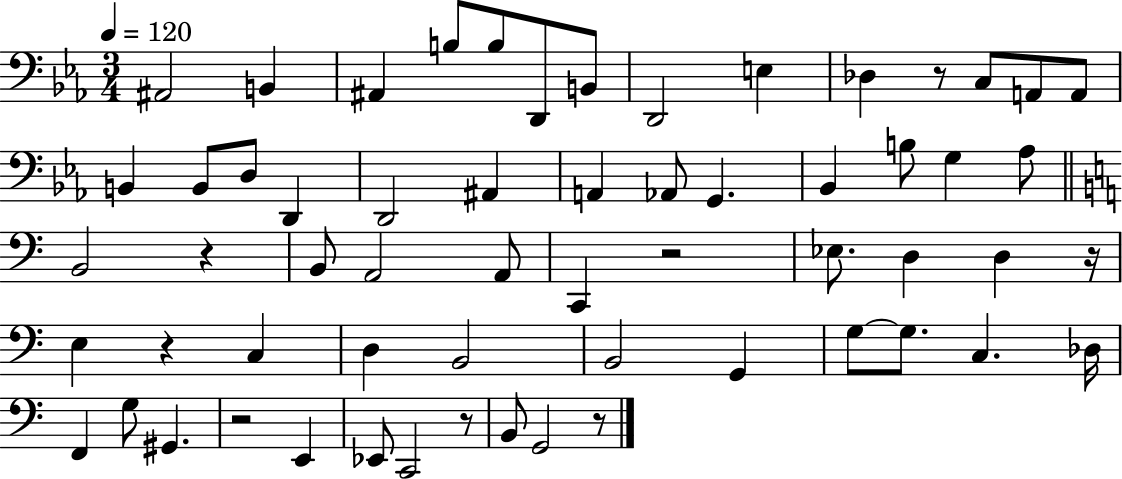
{
  \clef bass
  \numericTimeSignature
  \time 3/4
  \key ees \major
  \tempo 4 = 120
  ais,2 b,4 | ais,4 b8 b8 d,8 b,8 | d,2 e4 | des4 r8 c8 a,8 a,8 | \break b,4 b,8 d8 d,4 | d,2 ais,4 | a,4 aes,8 g,4. | bes,4 b8 g4 aes8 | \break \bar "||" \break \key c \major b,2 r4 | b,8 a,2 a,8 | c,4 r2 | ees8. d4 d4 r16 | \break e4 r4 c4 | d4 b,2 | b,2 g,4 | g8~ g8. c4. des16 | \break f,4 g8 gis,4. | r2 e,4 | ees,8 c,2 r8 | b,8 g,2 r8 | \break \bar "|."
}